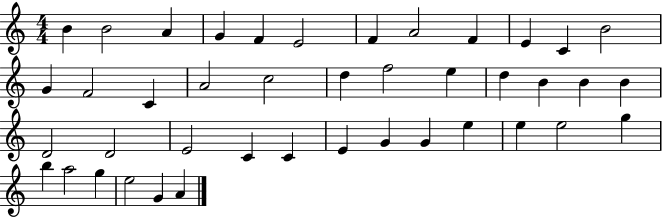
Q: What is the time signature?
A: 4/4